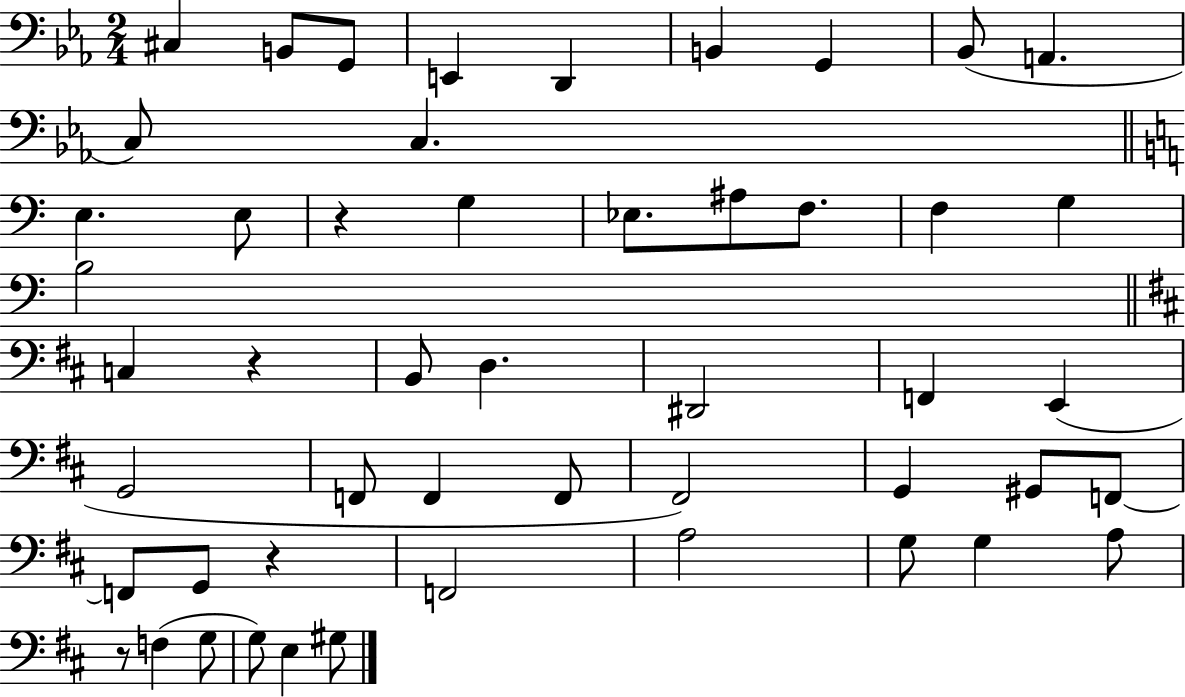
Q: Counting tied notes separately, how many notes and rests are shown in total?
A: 50